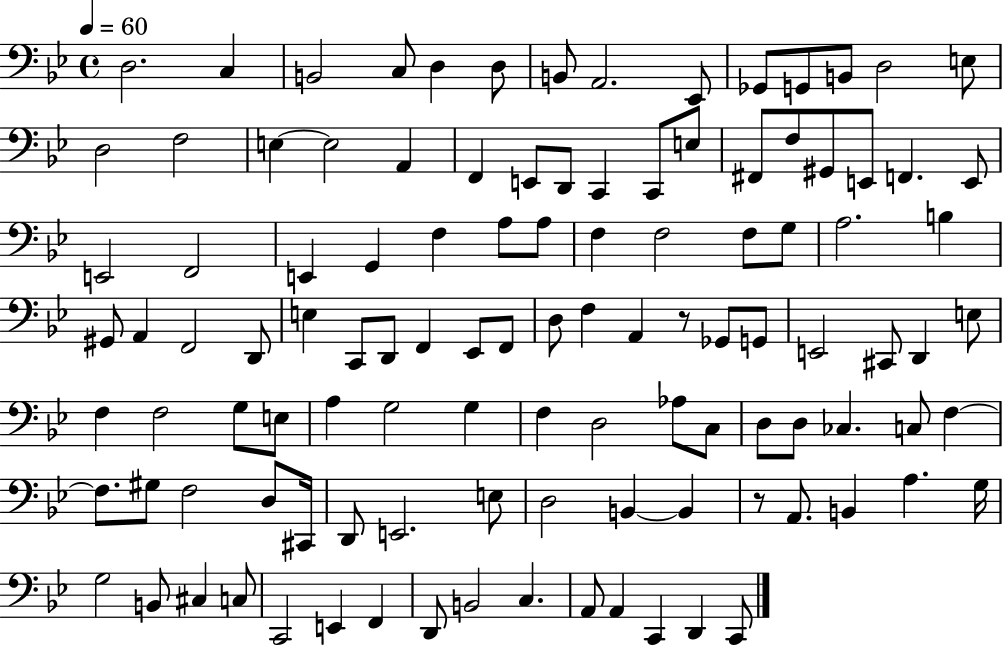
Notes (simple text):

D3/h. C3/q B2/h C3/e D3/q D3/e B2/e A2/h. Eb2/e Gb2/e G2/e B2/e D3/h E3/e D3/h F3/h E3/q E3/h A2/q F2/q E2/e D2/e C2/q C2/e E3/e F#2/e F3/e G#2/e E2/e F2/q. E2/e E2/h F2/h E2/q G2/q F3/q A3/e A3/e F3/q F3/h F3/e G3/e A3/h. B3/q G#2/e A2/q F2/h D2/e E3/q C2/e D2/e F2/q Eb2/e F2/e D3/e F3/q A2/q R/e Gb2/e G2/e E2/h C#2/e D2/q E3/e F3/q F3/h G3/e E3/e A3/q G3/h G3/q F3/q D3/h Ab3/e C3/e D3/e D3/e Cb3/q. C3/e F3/q F3/e. G#3/e F3/h D3/e C#2/s D2/e E2/h. E3/e D3/h B2/q B2/q R/e A2/e. B2/q A3/q. G3/s G3/h B2/e C#3/q C3/e C2/h E2/q F2/q D2/e B2/h C3/q. A2/e A2/q C2/q D2/q C2/e